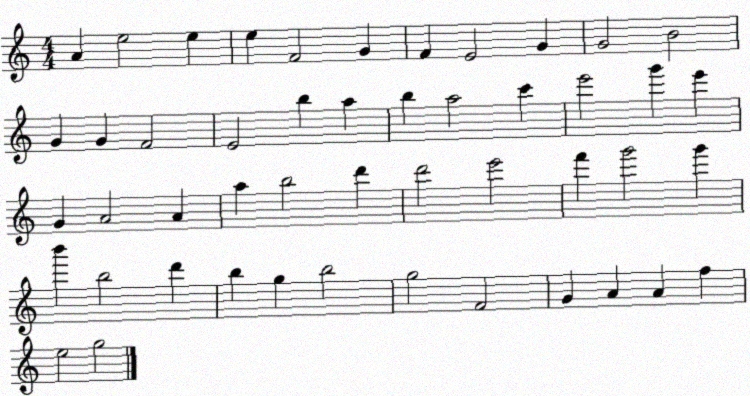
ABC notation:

X:1
T:
M:4/4
L:1/8
K:C
A2 e4 e2 | e2 F4 G2 | F2 E4 G2 | G4 B4 |
G2 G2 F4 | E4 b2 a2 | b2 a4 c'2 | e'4 g'2 e'2 |
G2 A4 A2 | a2 b4 d'2 | d'4 e'4 | f'2 g'4 g'2 |
b'2 b4 d'2 | b2 g2 b4 | g4 F4 | G2 A2 A2 f2 |
e4 g4 |]